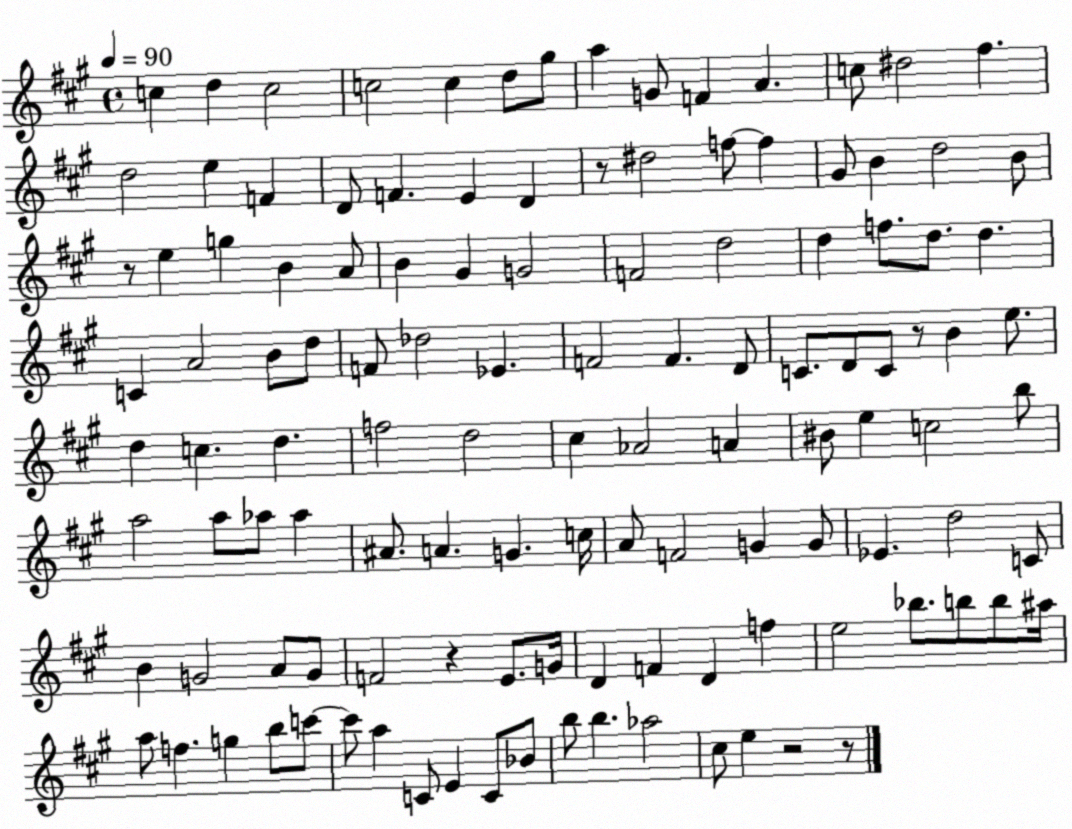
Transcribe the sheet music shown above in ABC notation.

X:1
T:
M:C
L:1/8
Q:1/4=90
K:A
=c2 d2 =c4 | =c4 =c2 d g | a2 =G =F2 A3 | =c ^d4 f3 |
d4 e2 =F2 | D =F3 E2 D2 | z ^d4 =f- =f2 | G B2 d4 B |
z e2 =g2 B2 A | B2 G2 =G4 | =F4 d4 | d2 =f3/2 d3/2 d3 |
=C2 A4 B d | =F _d4 _E3 | =F4 =F3 D | =C3/2 D =C z B2 e3/2 |
d2 =c3 d3 | =f4 d4 | c2 _A4 =A2 | ^B e2 =c4 =b |
a4 a _a _a2 | ^A3/2 =A3 =G3 =c/2 | A =F4 =G2 =G | _E3 d4 =C |
B2 =G4 A =G | =F4 z2 E3/2 =G/2 | D2 =F2 D2 =f2 | e4 _b3/2 =b =b ^a/2 |
a =f3 =g2 b =c'- | =c' a2 =C E2 =C _B | b b3 _a4 | c e2 z4 z |]